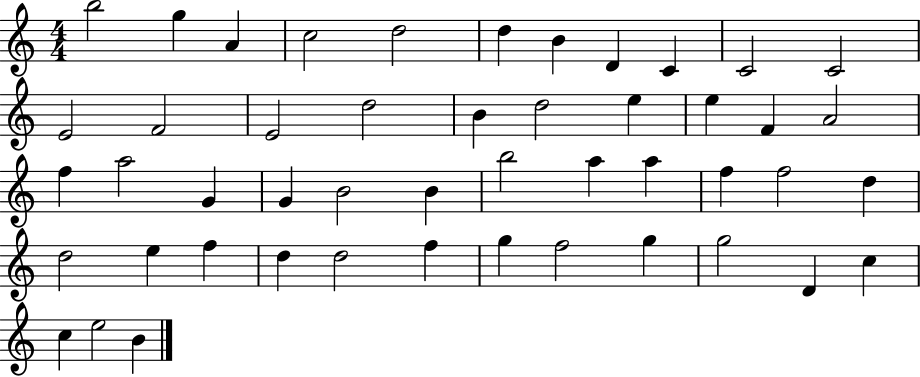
B5/h G5/q A4/q C5/h D5/h D5/q B4/q D4/q C4/q C4/h C4/h E4/h F4/h E4/h D5/h B4/q D5/h E5/q E5/q F4/q A4/h F5/q A5/h G4/q G4/q B4/h B4/q B5/h A5/q A5/q F5/q F5/h D5/q D5/h E5/q F5/q D5/q D5/h F5/q G5/q F5/h G5/q G5/h D4/q C5/q C5/q E5/h B4/q